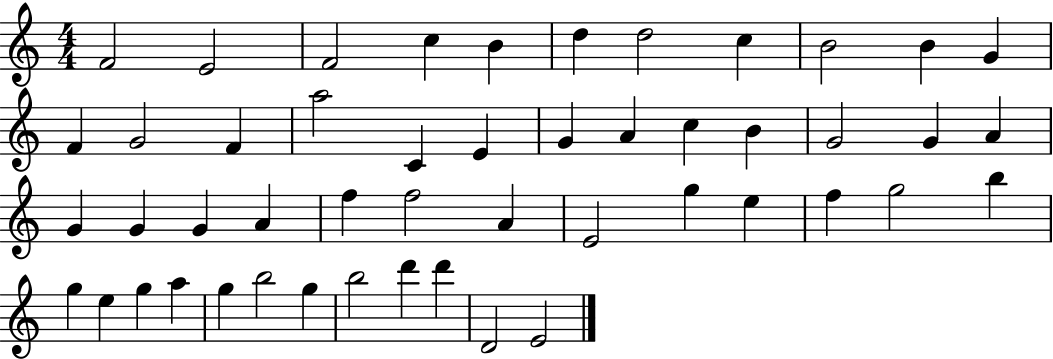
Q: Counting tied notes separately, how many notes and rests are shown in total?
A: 49